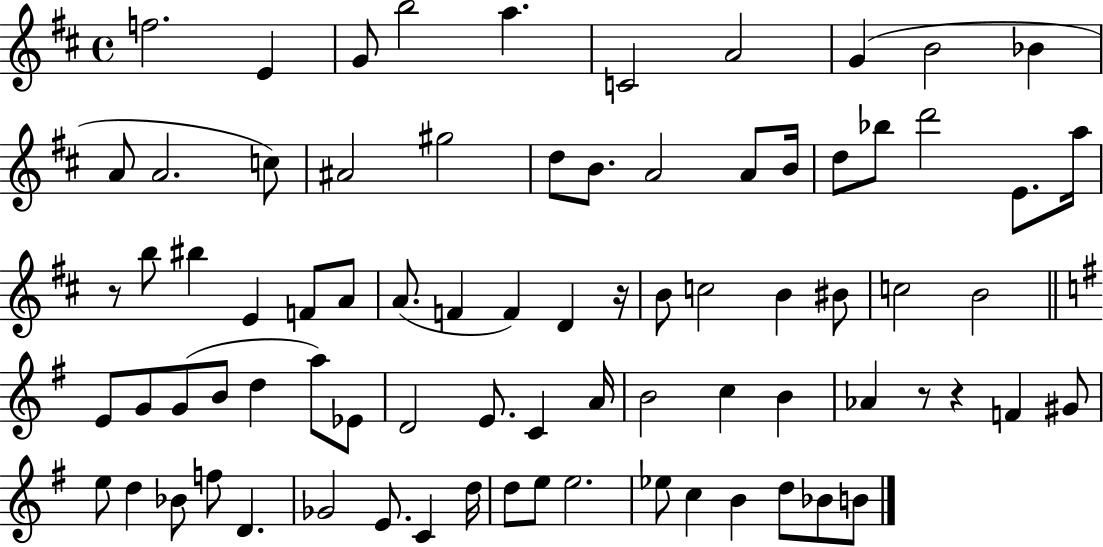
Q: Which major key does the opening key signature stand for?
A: D major